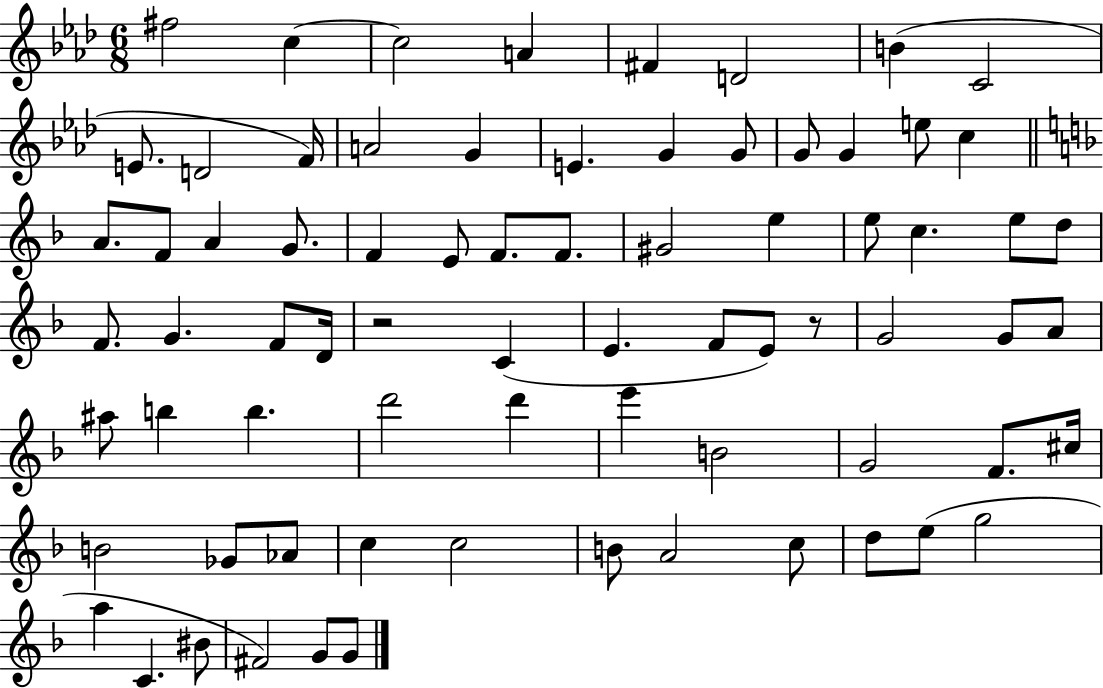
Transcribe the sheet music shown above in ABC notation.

X:1
T:
M:6/8
L:1/8
K:Ab
^f4 c2- | c4 =A2 | ^F2 =D4 | (=B2 C4 |
=E3/2 =D4 F/2) | =A4 G2 | =E3 G2 G | G G2 =e c2 ||
K:F
A3/2 F A2 G3/2 | F2 E F3/2 F3/2 | ^G4 e2 | e c3 e d |
F3/2 G3 F D/2 | z4 (C2 | E3 F E) z | G4 G A |
^a =b2 =b3 | d'4 d'2 | e'2 =B4 | G4 F3/2 ^c/2 |
=B4 _G _A | c2 c4 | =B A4 c | d (e g4 |
a2 C3 ^B | ^F4) G G |]